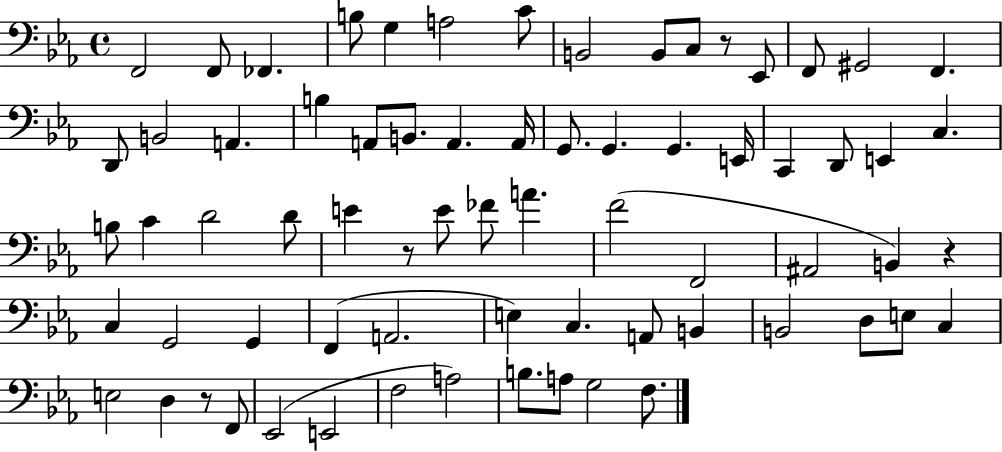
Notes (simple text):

F2/h F2/e Fb2/q. B3/e G3/q A3/h C4/e B2/h B2/e C3/e R/e Eb2/e F2/e G#2/h F2/q. D2/e B2/h A2/q. B3/q A2/e B2/e. A2/q. A2/s G2/e. G2/q. G2/q. E2/s C2/q D2/e E2/q C3/q. B3/e C4/q D4/h D4/e E4/q R/e E4/e Fb4/e A4/q. F4/h F2/h A#2/h B2/q R/q C3/q G2/h G2/q F2/q A2/h. E3/q C3/q. A2/e B2/q B2/h D3/e E3/e C3/q E3/h D3/q R/e F2/e Eb2/h E2/h F3/h A3/h B3/e. A3/e G3/h F3/e.